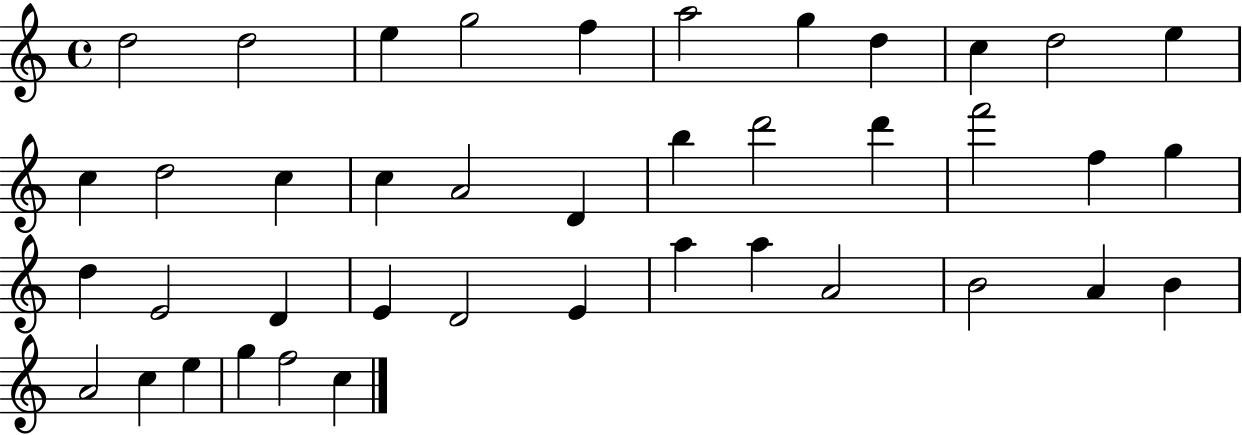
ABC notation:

X:1
T:
M:C
L:1/8
K:C
d4 d4 | e2 g4 f2 | a4 g2 d2 | c2 d4 e2 |
c2 d4 c2 | c2 A4 D2 | b2 d'4 d'2 | f'4 f2 g2 |
d2 E4 D2 | E2 D4 E2 | a2 a2 A4 | B4 A2 B2 |
A4 c2 e2 | g2 f4 c2 |]